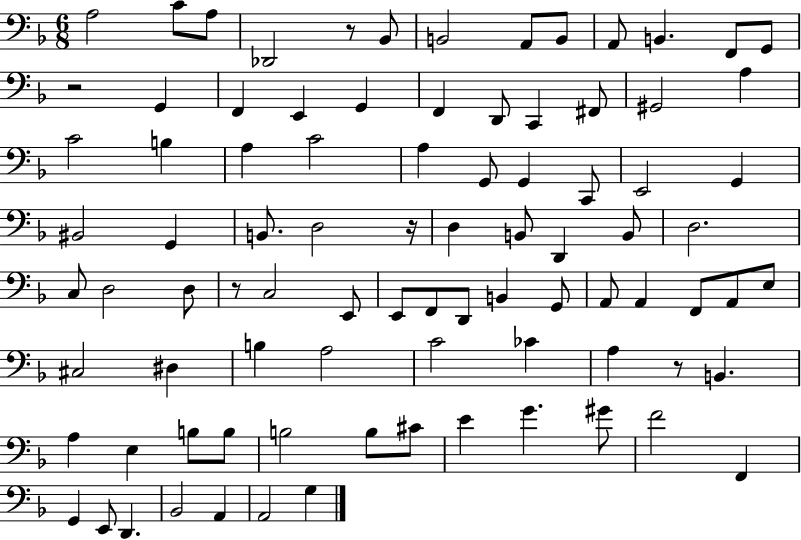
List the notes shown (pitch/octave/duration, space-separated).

A3/h C4/e A3/e Db2/h R/e Bb2/e B2/h A2/e B2/e A2/e B2/q. F2/e G2/e R/h G2/q F2/q E2/q G2/q F2/q D2/e C2/q F#2/e G#2/h A3/q C4/h B3/q A3/q C4/h A3/q G2/e G2/q C2/e E2/h G2/q B#2/h G2/q B2/e. D3/h R/s D3/q B2/e D2/q B2/e D3/h. C3/e D3/h D3/e R/e C3/h E2/e E2/e F2/e D2/e B2/q G2/e A2/e A2/q F2/e A2/e E3/e C#3/h D#3/q B3/q A3/h C4/h Cb4/q A3/q R/e B2/q. A3/q E3/q B3/e B3/e B3/h B3/e C#4/e E4/q G4/q. G#4/e F4/h F2/q G2/q E2/e D2/q. Bb2/h A2/q A2/h G3/q